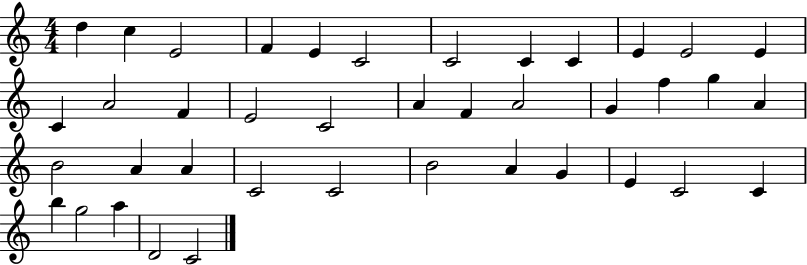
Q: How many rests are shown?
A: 0